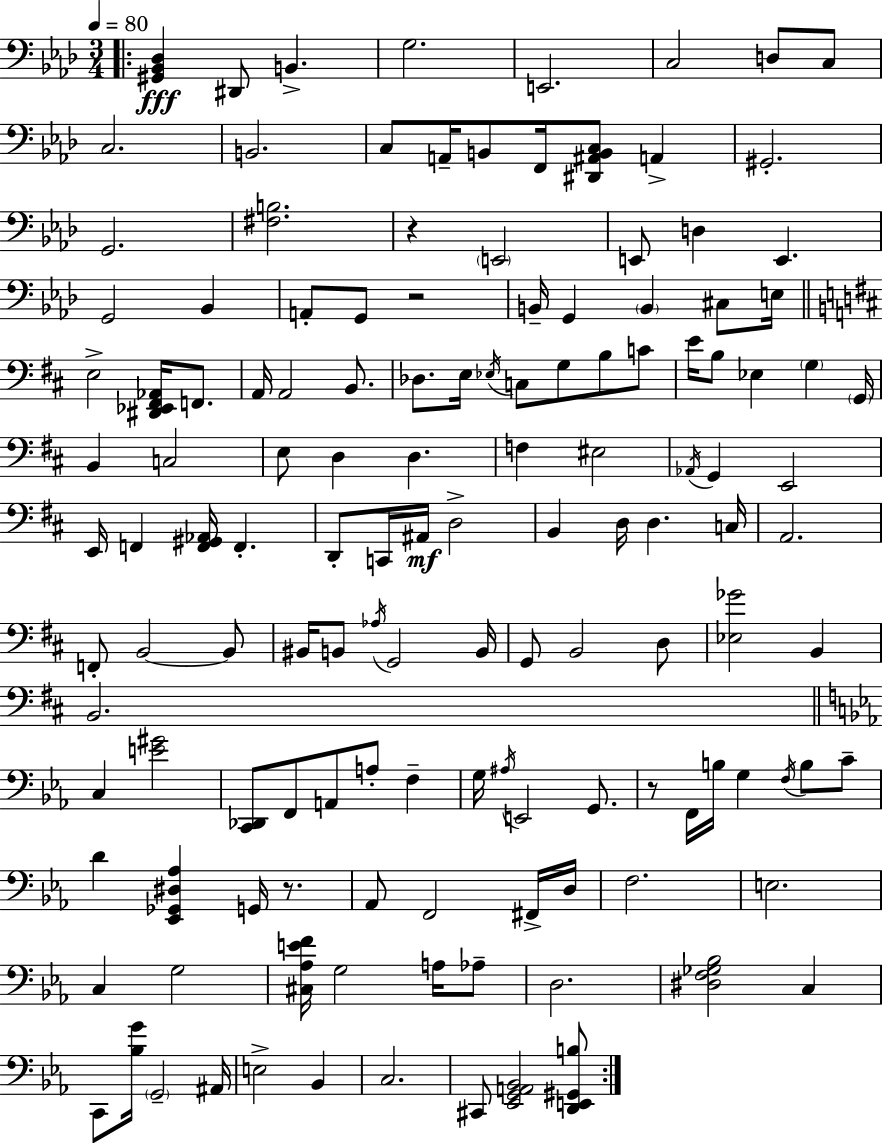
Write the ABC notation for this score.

X:1
T:
M:3/4
L:1/8
Q:1/4=80
K:Fm clef=bass
|: !fff![^G,,B,,D,]2 ^D,, !accent!=B,,3 | G,6 | =E,,6 | C,4 =D, C, |
C,6 | =B,,6 | C, !tenuto!=A,,/2 =B,, F,,/2 [^D,,^A,,=B,,C,] !accent!=A,,2 | .^G,,6 |
G,,6 | [^F,=B,]6 | z2 =E,,4 | =E,, =D,2 =E,,3 |
G,,4 B,,2 | .=A,, G,, z4 | !tenuto!=B,,/2 G,,2 =B,,2 ^C, =E,/2 ||
K:D clef=bass
!accent!E,4 [^D,,_E,,F,,_A,,]/2 =F,,3/2 | A,,/2 A,,4 B,,3/2 | _D,3/2 E,/2 {/_E,/2} =C, G, B, =C | E/2 B, _E,2 G,2 G,,/2 |
B,,2 =C,4 | E, D,2 D,3 | =F,2 ^E,4 | {/_A,,/2} G,,2 E,,4 |
E,,/2 =F,,2 [=F,,^G,,_A,,]/2 .=F,,3 | .D,, =C,,/2 !mf!^A,,/2 !accent!D,4 | B,,2 D,/2 D,3 =C,/2 | A,,6 |
.=F,, B,,4- B,, | ^B,,/2 =B,, {/_A,/2} G,,4 =B,,/2 | G,, B,,4 D, | [_E,_G]4 B,,2 |
B,,6 ||
K:Eb clef=bass
C,2 [=E^G]4 | [C,,_D,,] F,, =A,, .=A, !tenuto!F,2 | G,/2 {/^A,/2} =E,,4 G,,3/2 | z F,,/2 =B,/2 G,2 {/F,/2} =B, !tenuto!C |
D2 [E,,_G,,^D,A,]2 =G,,/2 z3/2 | A,, F,,4 !accent!^F,,/2 D,/2 | F,6 | =E,6 |
C,2 G,4 | [^C,A,=EF]/2 G,4 =A,/2 !tenuto!_A, | D,6 | [^D,F,_G,B,]4 C,2 |
C,, [B,G]/2 !tenuto!G,,4 ^A,,/2 | !accent!=E,4 B,,2 | C,6 | ^C,, [E,,G,,=A,,B,,]4 [D,,=E,,^G,,=B,] :|